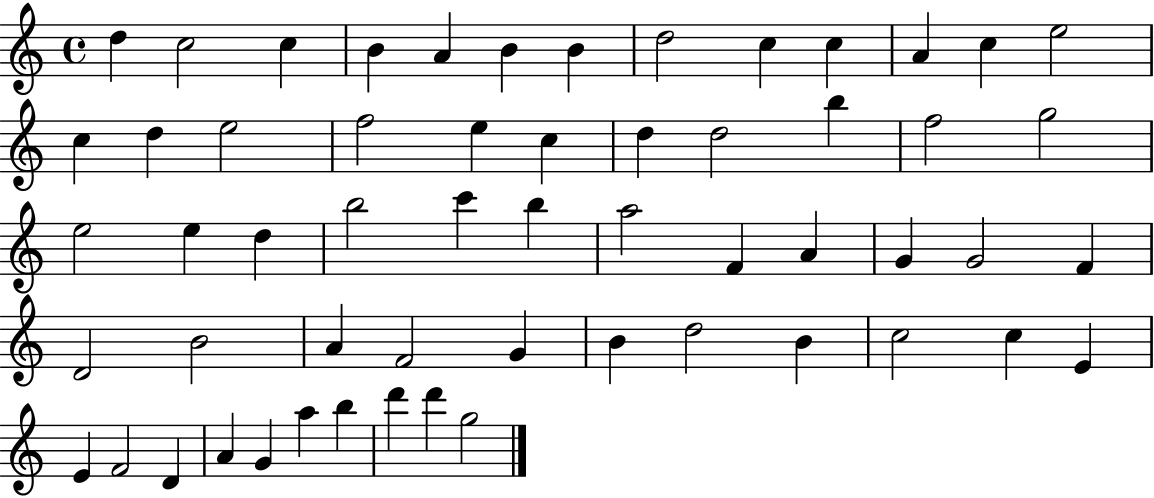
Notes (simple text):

D5/q C5/h C5/q B4/q A4/q B4/q B4/q D5/h C5/q C5/q A4/q C5/q E5/h C5/q D5/q E5/h F5/h E5/q C5/q D5/q D5/h B5/q F5/h G5/h E5/h E5/q D5/q B5/h C6/q B5/q A5/h F4/q A4/q G4/q G4/h F4/q D4/h B4/h A4/q F4/h G4/q B4/q D5/h B4/q C5/h C5/q E4/q E4/q F4/h D4/q A4/q G4/q A5/q B5/q D6/q D6/q G5/h